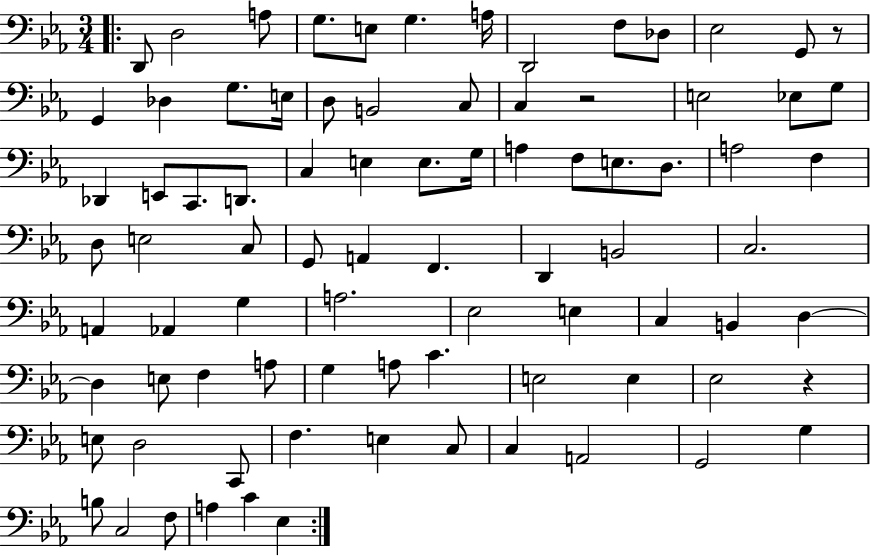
D2/e D3/h A3/e G3/e. E3/e G3/q. A3/s D2/h F3/e Db3/e Eb3/h G2/e R/e G2/q Db3/q G3/e. E3/s D3/e B2/h C3/e C3/q R/h E3/h Eb3/e G3/e Db2/q E2/e C2/e. D2/e. C3/q E3/q E3/e. G3/s A3/q F3/e E3/e. D3/e. A3/h F3/q D3/e E3/h C3/e G2/e A2/q F2/q. D2/q B2/h C3/h. A2/q Ab2/q G3/q A3/h. Eb3/h E3/q C3/q B2/q D3/q D3/q E3/e F3/q A3/e G3/q A3/e C4/q. E3/h E3/q Eb3/h R/q E3/e D3/h C2/e F3/q. E3/q C3/e C3/q A2/h G2/h G3/q B3/e C3/h F3/e A3/q C4/q Eb3/q